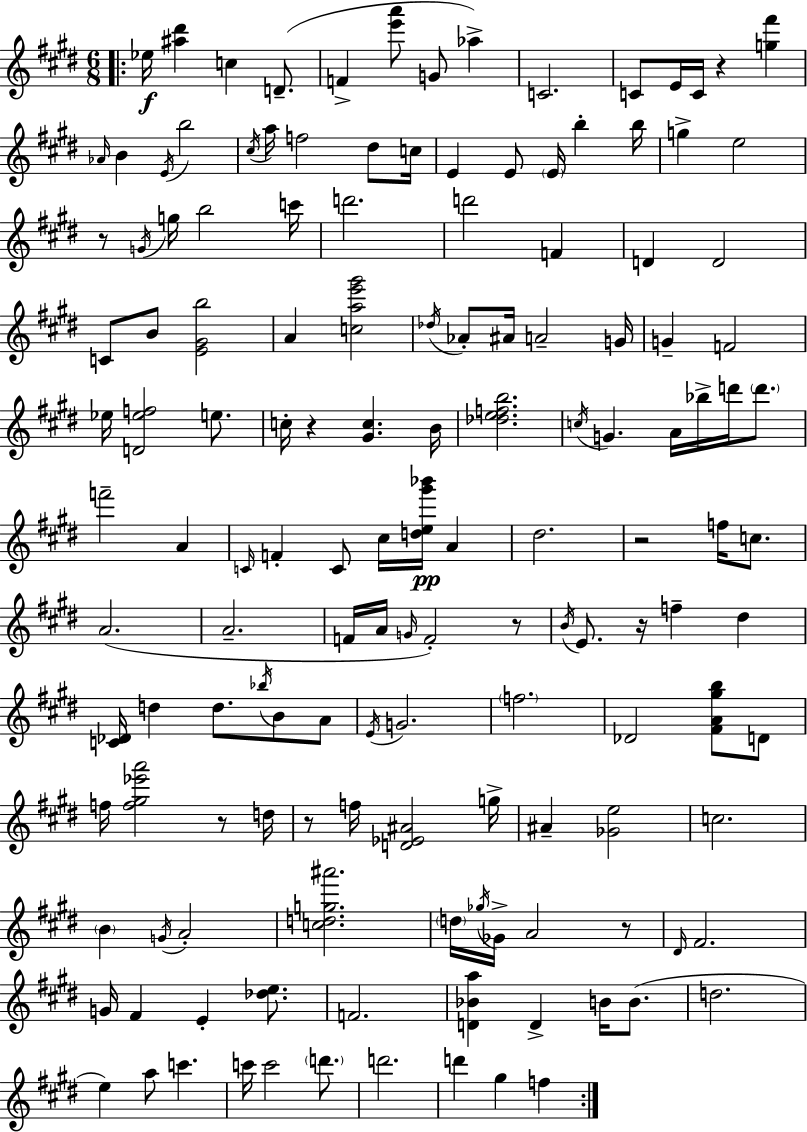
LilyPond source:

{
  \clef treble
  \numericTimeSignature
  \time 6/8
  \key e \major
  \repeat volta 2 { \bar ".|:" ees''16\f <ais'' dis'''>4 c''4 d'8.--( | f'4-> <e''' a'''>8 g'8 aes''4->) | c'2. | c'8 e'16 c'16 r4 <g'' fis'''>4 | \break \grace { aes'16 } b'4 \acciaccatura { e'16 } b''2 | \acciaccatura { cis''16 } a''16 f''2 dis''8 c''16 | e'4 e'8 \parenthesize e'16 b''4-. b''16 | g''4-> e''2 | \break r8 \acciaccatura { g'16 } g''16 b''2 c'''16 | d'''2. | d'''2 f'4 | d'4 d'2 | \break c'8 b'8 <e' gis' b''>2 | a'4 <c'' a'' e''' gis'''>2 | \acciaccatura { des''16 } aes'8-. ais'16 a'2-- g'16 | g'4-- f'2 | \break ees''16 <d' ees'' f''>2 e''8. | c''16-. r4 <gis' c''>4. b'16 | <des'' e'' f'' b''>2. | \acciaccatura { c''16 } g'4. a'16 bes''16-> d'''16 \parenthesize d'''8. | \break f'''2-- a'4 | \grace { c'16 } f'4-. c'8 cis''16 <d'' e'' gis''' bes'''>16\pp a'4 | dis''2. | r2 f''16 c''8. | \break a'2.( | a'2.-- | f'16 a'16 \grace { g'16 } f'2-.) r8 | \acciaccatura { b'16 } e'8. r16 f''4-- dis''4 | \break <c' des'>16 d''4 d''8. \acciaccatura { bes''16 } b'8 a'8 | \acciaccatura { e'16 } g'2. | \parenthesize f''2. | des'2 <fis' a' gis'' b''>8 d'8 | \break f''16 <f'' gis'' ees''' a'''>2 r8 d''16 | r8 f''16 <d' ees' ais'>2 g''16-> | ais'4-- <ges' e''>2 | c''2. | \break \parenthesize b'4 \acciaccatura { g'16 } a'2-. | <c'' d'' g'' ais'''>2. | \parenthesize d''16 \acciaccatura { ges''16 } ges'16-> a'2 r8 | \grace { dis'16 } fis'2. | \break g'16 fis'4 e'4-. <des'' e''>8. | f'2. | <d' bes' a''>4 d'4-> b'16 b'8.( | d''2. | \break e''4) a''8 c'''4. | c'''16 c'''2 \parenthesize d'''8. | d'''2. | d'''4 gis''4 f''4 | \break }
}